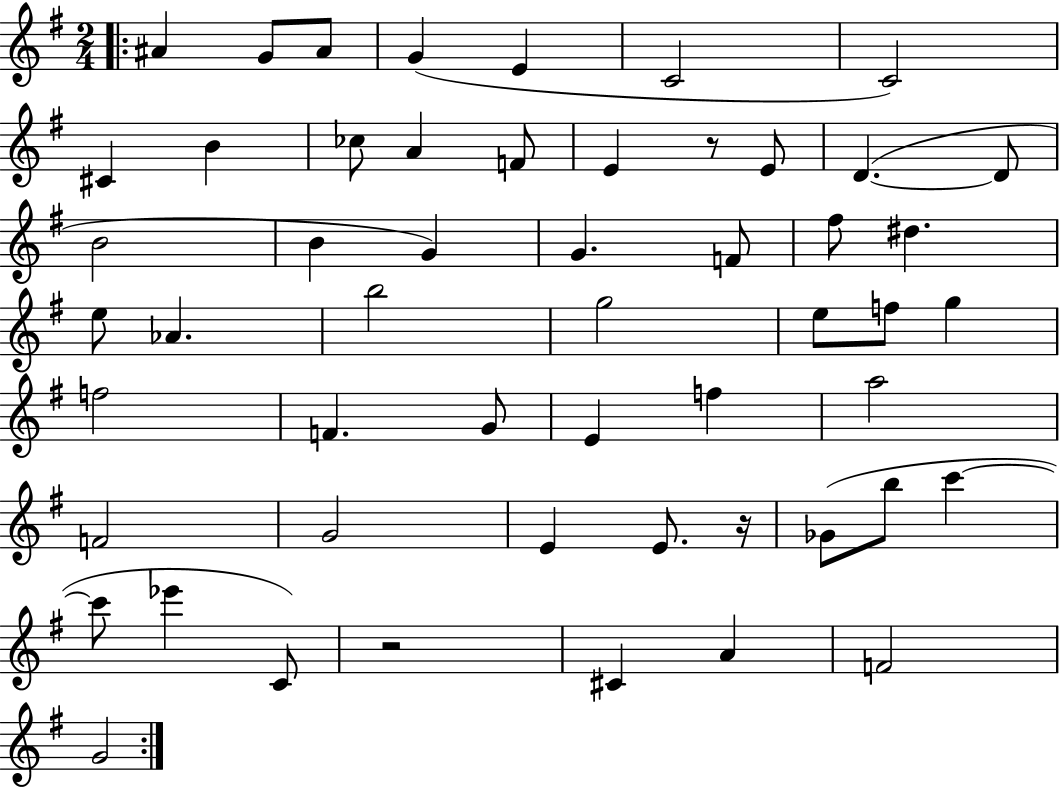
A#4/q G4/e A#4/e G4/q E4/q C4/h C4/h C#4/q B4/q Cb5/e A4/q F4/e E4/q R/e E4/e D4/q. D4/e B4/h B4/q G4/q G4/q. F4/e F#5/e D#5/q. E5/e Ab4/q. B5/h G5/h E5/e F5/e G5/q F5/h F4/q. G4/e E4/q F5/q A5/h F4/h G4/h E4/q E4/e. R/s Gb4/e B5/e C6/q C6/e Eb6/q C4/e R/h C#4/q A4/q F4/h G4/h